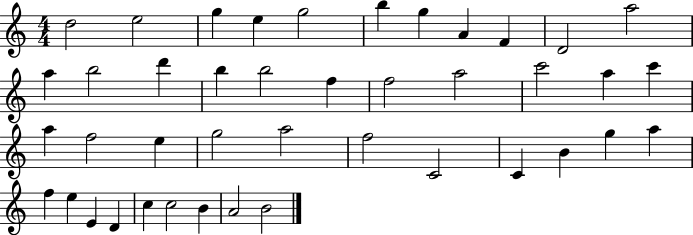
D5/h E5/h G5/q E5/q G5/h B5/q G5/q A4/q F4/q D4/h A5/h A5/q B5/h D6/q B5/q B5/h F5/q F5/h A5/h C6/h A5/q C6/q A5/q F5/h E5/q G5/h A5/h F5/h C4/h C4/q B4/q G5/q A5/q F5/q E5/q E4/q D4/q C5/q C5/h B4/q A4/h B4/h